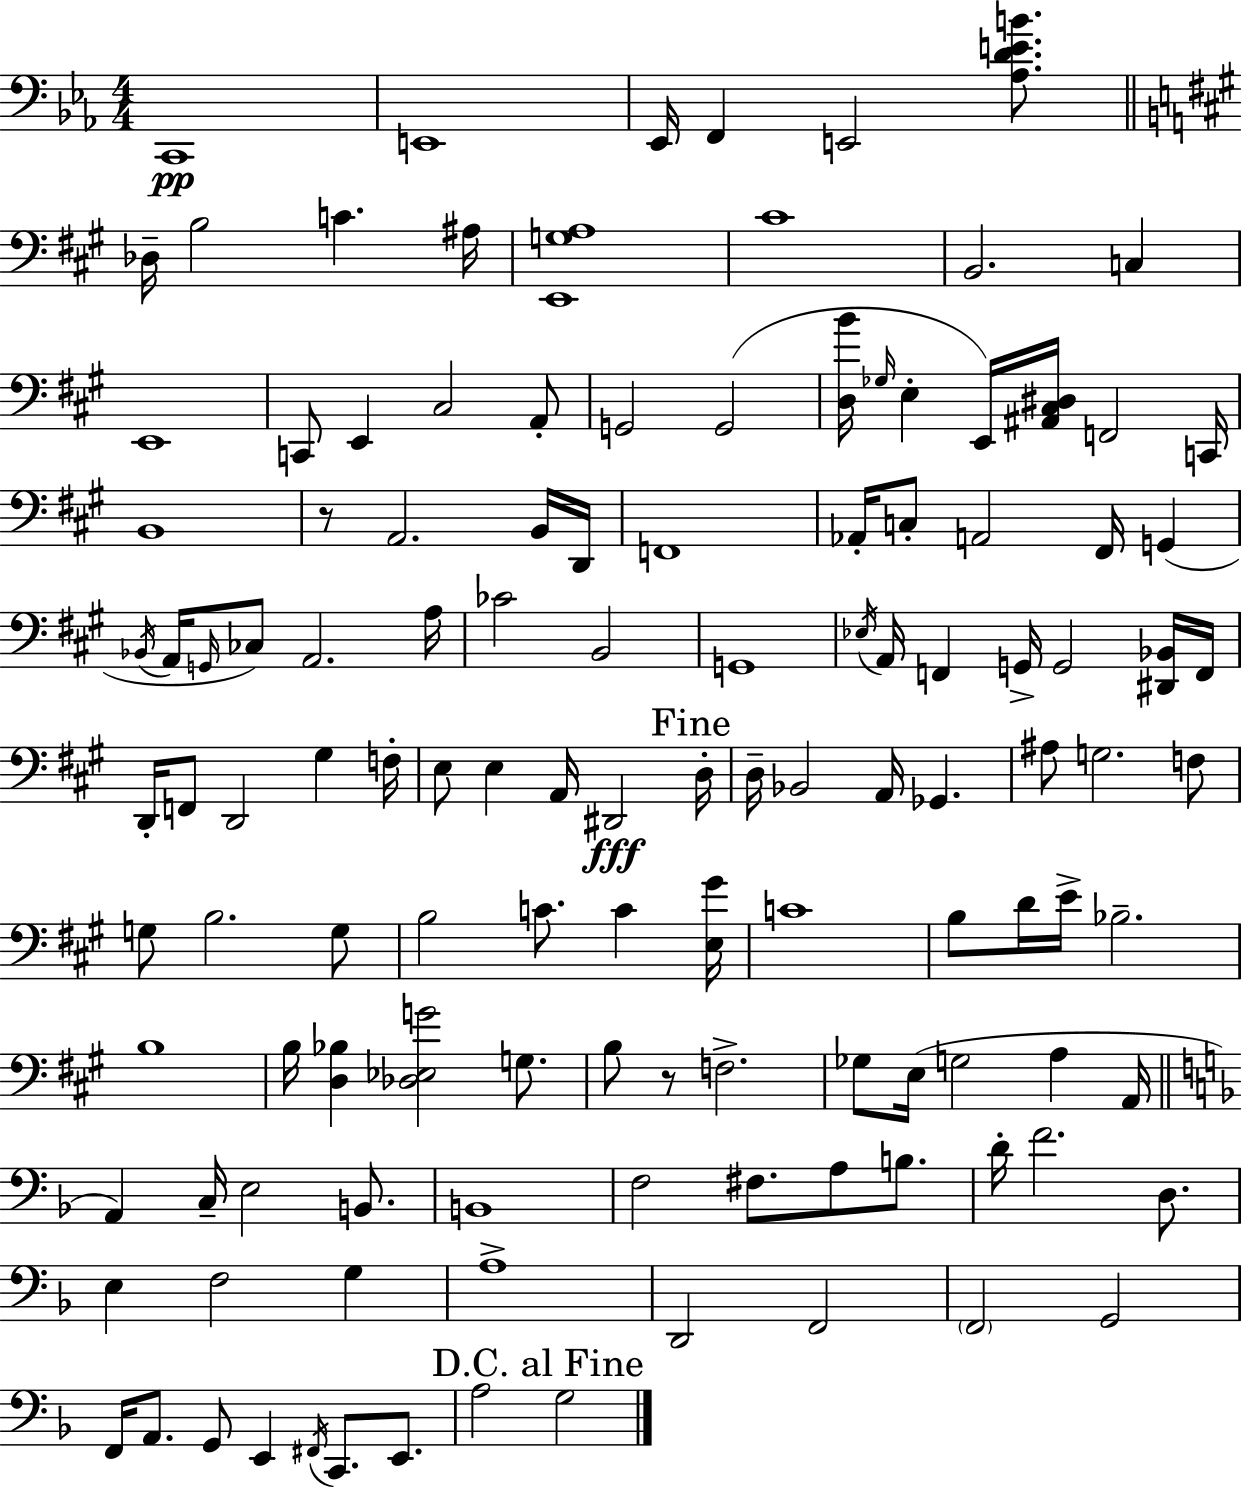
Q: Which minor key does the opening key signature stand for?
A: C minor